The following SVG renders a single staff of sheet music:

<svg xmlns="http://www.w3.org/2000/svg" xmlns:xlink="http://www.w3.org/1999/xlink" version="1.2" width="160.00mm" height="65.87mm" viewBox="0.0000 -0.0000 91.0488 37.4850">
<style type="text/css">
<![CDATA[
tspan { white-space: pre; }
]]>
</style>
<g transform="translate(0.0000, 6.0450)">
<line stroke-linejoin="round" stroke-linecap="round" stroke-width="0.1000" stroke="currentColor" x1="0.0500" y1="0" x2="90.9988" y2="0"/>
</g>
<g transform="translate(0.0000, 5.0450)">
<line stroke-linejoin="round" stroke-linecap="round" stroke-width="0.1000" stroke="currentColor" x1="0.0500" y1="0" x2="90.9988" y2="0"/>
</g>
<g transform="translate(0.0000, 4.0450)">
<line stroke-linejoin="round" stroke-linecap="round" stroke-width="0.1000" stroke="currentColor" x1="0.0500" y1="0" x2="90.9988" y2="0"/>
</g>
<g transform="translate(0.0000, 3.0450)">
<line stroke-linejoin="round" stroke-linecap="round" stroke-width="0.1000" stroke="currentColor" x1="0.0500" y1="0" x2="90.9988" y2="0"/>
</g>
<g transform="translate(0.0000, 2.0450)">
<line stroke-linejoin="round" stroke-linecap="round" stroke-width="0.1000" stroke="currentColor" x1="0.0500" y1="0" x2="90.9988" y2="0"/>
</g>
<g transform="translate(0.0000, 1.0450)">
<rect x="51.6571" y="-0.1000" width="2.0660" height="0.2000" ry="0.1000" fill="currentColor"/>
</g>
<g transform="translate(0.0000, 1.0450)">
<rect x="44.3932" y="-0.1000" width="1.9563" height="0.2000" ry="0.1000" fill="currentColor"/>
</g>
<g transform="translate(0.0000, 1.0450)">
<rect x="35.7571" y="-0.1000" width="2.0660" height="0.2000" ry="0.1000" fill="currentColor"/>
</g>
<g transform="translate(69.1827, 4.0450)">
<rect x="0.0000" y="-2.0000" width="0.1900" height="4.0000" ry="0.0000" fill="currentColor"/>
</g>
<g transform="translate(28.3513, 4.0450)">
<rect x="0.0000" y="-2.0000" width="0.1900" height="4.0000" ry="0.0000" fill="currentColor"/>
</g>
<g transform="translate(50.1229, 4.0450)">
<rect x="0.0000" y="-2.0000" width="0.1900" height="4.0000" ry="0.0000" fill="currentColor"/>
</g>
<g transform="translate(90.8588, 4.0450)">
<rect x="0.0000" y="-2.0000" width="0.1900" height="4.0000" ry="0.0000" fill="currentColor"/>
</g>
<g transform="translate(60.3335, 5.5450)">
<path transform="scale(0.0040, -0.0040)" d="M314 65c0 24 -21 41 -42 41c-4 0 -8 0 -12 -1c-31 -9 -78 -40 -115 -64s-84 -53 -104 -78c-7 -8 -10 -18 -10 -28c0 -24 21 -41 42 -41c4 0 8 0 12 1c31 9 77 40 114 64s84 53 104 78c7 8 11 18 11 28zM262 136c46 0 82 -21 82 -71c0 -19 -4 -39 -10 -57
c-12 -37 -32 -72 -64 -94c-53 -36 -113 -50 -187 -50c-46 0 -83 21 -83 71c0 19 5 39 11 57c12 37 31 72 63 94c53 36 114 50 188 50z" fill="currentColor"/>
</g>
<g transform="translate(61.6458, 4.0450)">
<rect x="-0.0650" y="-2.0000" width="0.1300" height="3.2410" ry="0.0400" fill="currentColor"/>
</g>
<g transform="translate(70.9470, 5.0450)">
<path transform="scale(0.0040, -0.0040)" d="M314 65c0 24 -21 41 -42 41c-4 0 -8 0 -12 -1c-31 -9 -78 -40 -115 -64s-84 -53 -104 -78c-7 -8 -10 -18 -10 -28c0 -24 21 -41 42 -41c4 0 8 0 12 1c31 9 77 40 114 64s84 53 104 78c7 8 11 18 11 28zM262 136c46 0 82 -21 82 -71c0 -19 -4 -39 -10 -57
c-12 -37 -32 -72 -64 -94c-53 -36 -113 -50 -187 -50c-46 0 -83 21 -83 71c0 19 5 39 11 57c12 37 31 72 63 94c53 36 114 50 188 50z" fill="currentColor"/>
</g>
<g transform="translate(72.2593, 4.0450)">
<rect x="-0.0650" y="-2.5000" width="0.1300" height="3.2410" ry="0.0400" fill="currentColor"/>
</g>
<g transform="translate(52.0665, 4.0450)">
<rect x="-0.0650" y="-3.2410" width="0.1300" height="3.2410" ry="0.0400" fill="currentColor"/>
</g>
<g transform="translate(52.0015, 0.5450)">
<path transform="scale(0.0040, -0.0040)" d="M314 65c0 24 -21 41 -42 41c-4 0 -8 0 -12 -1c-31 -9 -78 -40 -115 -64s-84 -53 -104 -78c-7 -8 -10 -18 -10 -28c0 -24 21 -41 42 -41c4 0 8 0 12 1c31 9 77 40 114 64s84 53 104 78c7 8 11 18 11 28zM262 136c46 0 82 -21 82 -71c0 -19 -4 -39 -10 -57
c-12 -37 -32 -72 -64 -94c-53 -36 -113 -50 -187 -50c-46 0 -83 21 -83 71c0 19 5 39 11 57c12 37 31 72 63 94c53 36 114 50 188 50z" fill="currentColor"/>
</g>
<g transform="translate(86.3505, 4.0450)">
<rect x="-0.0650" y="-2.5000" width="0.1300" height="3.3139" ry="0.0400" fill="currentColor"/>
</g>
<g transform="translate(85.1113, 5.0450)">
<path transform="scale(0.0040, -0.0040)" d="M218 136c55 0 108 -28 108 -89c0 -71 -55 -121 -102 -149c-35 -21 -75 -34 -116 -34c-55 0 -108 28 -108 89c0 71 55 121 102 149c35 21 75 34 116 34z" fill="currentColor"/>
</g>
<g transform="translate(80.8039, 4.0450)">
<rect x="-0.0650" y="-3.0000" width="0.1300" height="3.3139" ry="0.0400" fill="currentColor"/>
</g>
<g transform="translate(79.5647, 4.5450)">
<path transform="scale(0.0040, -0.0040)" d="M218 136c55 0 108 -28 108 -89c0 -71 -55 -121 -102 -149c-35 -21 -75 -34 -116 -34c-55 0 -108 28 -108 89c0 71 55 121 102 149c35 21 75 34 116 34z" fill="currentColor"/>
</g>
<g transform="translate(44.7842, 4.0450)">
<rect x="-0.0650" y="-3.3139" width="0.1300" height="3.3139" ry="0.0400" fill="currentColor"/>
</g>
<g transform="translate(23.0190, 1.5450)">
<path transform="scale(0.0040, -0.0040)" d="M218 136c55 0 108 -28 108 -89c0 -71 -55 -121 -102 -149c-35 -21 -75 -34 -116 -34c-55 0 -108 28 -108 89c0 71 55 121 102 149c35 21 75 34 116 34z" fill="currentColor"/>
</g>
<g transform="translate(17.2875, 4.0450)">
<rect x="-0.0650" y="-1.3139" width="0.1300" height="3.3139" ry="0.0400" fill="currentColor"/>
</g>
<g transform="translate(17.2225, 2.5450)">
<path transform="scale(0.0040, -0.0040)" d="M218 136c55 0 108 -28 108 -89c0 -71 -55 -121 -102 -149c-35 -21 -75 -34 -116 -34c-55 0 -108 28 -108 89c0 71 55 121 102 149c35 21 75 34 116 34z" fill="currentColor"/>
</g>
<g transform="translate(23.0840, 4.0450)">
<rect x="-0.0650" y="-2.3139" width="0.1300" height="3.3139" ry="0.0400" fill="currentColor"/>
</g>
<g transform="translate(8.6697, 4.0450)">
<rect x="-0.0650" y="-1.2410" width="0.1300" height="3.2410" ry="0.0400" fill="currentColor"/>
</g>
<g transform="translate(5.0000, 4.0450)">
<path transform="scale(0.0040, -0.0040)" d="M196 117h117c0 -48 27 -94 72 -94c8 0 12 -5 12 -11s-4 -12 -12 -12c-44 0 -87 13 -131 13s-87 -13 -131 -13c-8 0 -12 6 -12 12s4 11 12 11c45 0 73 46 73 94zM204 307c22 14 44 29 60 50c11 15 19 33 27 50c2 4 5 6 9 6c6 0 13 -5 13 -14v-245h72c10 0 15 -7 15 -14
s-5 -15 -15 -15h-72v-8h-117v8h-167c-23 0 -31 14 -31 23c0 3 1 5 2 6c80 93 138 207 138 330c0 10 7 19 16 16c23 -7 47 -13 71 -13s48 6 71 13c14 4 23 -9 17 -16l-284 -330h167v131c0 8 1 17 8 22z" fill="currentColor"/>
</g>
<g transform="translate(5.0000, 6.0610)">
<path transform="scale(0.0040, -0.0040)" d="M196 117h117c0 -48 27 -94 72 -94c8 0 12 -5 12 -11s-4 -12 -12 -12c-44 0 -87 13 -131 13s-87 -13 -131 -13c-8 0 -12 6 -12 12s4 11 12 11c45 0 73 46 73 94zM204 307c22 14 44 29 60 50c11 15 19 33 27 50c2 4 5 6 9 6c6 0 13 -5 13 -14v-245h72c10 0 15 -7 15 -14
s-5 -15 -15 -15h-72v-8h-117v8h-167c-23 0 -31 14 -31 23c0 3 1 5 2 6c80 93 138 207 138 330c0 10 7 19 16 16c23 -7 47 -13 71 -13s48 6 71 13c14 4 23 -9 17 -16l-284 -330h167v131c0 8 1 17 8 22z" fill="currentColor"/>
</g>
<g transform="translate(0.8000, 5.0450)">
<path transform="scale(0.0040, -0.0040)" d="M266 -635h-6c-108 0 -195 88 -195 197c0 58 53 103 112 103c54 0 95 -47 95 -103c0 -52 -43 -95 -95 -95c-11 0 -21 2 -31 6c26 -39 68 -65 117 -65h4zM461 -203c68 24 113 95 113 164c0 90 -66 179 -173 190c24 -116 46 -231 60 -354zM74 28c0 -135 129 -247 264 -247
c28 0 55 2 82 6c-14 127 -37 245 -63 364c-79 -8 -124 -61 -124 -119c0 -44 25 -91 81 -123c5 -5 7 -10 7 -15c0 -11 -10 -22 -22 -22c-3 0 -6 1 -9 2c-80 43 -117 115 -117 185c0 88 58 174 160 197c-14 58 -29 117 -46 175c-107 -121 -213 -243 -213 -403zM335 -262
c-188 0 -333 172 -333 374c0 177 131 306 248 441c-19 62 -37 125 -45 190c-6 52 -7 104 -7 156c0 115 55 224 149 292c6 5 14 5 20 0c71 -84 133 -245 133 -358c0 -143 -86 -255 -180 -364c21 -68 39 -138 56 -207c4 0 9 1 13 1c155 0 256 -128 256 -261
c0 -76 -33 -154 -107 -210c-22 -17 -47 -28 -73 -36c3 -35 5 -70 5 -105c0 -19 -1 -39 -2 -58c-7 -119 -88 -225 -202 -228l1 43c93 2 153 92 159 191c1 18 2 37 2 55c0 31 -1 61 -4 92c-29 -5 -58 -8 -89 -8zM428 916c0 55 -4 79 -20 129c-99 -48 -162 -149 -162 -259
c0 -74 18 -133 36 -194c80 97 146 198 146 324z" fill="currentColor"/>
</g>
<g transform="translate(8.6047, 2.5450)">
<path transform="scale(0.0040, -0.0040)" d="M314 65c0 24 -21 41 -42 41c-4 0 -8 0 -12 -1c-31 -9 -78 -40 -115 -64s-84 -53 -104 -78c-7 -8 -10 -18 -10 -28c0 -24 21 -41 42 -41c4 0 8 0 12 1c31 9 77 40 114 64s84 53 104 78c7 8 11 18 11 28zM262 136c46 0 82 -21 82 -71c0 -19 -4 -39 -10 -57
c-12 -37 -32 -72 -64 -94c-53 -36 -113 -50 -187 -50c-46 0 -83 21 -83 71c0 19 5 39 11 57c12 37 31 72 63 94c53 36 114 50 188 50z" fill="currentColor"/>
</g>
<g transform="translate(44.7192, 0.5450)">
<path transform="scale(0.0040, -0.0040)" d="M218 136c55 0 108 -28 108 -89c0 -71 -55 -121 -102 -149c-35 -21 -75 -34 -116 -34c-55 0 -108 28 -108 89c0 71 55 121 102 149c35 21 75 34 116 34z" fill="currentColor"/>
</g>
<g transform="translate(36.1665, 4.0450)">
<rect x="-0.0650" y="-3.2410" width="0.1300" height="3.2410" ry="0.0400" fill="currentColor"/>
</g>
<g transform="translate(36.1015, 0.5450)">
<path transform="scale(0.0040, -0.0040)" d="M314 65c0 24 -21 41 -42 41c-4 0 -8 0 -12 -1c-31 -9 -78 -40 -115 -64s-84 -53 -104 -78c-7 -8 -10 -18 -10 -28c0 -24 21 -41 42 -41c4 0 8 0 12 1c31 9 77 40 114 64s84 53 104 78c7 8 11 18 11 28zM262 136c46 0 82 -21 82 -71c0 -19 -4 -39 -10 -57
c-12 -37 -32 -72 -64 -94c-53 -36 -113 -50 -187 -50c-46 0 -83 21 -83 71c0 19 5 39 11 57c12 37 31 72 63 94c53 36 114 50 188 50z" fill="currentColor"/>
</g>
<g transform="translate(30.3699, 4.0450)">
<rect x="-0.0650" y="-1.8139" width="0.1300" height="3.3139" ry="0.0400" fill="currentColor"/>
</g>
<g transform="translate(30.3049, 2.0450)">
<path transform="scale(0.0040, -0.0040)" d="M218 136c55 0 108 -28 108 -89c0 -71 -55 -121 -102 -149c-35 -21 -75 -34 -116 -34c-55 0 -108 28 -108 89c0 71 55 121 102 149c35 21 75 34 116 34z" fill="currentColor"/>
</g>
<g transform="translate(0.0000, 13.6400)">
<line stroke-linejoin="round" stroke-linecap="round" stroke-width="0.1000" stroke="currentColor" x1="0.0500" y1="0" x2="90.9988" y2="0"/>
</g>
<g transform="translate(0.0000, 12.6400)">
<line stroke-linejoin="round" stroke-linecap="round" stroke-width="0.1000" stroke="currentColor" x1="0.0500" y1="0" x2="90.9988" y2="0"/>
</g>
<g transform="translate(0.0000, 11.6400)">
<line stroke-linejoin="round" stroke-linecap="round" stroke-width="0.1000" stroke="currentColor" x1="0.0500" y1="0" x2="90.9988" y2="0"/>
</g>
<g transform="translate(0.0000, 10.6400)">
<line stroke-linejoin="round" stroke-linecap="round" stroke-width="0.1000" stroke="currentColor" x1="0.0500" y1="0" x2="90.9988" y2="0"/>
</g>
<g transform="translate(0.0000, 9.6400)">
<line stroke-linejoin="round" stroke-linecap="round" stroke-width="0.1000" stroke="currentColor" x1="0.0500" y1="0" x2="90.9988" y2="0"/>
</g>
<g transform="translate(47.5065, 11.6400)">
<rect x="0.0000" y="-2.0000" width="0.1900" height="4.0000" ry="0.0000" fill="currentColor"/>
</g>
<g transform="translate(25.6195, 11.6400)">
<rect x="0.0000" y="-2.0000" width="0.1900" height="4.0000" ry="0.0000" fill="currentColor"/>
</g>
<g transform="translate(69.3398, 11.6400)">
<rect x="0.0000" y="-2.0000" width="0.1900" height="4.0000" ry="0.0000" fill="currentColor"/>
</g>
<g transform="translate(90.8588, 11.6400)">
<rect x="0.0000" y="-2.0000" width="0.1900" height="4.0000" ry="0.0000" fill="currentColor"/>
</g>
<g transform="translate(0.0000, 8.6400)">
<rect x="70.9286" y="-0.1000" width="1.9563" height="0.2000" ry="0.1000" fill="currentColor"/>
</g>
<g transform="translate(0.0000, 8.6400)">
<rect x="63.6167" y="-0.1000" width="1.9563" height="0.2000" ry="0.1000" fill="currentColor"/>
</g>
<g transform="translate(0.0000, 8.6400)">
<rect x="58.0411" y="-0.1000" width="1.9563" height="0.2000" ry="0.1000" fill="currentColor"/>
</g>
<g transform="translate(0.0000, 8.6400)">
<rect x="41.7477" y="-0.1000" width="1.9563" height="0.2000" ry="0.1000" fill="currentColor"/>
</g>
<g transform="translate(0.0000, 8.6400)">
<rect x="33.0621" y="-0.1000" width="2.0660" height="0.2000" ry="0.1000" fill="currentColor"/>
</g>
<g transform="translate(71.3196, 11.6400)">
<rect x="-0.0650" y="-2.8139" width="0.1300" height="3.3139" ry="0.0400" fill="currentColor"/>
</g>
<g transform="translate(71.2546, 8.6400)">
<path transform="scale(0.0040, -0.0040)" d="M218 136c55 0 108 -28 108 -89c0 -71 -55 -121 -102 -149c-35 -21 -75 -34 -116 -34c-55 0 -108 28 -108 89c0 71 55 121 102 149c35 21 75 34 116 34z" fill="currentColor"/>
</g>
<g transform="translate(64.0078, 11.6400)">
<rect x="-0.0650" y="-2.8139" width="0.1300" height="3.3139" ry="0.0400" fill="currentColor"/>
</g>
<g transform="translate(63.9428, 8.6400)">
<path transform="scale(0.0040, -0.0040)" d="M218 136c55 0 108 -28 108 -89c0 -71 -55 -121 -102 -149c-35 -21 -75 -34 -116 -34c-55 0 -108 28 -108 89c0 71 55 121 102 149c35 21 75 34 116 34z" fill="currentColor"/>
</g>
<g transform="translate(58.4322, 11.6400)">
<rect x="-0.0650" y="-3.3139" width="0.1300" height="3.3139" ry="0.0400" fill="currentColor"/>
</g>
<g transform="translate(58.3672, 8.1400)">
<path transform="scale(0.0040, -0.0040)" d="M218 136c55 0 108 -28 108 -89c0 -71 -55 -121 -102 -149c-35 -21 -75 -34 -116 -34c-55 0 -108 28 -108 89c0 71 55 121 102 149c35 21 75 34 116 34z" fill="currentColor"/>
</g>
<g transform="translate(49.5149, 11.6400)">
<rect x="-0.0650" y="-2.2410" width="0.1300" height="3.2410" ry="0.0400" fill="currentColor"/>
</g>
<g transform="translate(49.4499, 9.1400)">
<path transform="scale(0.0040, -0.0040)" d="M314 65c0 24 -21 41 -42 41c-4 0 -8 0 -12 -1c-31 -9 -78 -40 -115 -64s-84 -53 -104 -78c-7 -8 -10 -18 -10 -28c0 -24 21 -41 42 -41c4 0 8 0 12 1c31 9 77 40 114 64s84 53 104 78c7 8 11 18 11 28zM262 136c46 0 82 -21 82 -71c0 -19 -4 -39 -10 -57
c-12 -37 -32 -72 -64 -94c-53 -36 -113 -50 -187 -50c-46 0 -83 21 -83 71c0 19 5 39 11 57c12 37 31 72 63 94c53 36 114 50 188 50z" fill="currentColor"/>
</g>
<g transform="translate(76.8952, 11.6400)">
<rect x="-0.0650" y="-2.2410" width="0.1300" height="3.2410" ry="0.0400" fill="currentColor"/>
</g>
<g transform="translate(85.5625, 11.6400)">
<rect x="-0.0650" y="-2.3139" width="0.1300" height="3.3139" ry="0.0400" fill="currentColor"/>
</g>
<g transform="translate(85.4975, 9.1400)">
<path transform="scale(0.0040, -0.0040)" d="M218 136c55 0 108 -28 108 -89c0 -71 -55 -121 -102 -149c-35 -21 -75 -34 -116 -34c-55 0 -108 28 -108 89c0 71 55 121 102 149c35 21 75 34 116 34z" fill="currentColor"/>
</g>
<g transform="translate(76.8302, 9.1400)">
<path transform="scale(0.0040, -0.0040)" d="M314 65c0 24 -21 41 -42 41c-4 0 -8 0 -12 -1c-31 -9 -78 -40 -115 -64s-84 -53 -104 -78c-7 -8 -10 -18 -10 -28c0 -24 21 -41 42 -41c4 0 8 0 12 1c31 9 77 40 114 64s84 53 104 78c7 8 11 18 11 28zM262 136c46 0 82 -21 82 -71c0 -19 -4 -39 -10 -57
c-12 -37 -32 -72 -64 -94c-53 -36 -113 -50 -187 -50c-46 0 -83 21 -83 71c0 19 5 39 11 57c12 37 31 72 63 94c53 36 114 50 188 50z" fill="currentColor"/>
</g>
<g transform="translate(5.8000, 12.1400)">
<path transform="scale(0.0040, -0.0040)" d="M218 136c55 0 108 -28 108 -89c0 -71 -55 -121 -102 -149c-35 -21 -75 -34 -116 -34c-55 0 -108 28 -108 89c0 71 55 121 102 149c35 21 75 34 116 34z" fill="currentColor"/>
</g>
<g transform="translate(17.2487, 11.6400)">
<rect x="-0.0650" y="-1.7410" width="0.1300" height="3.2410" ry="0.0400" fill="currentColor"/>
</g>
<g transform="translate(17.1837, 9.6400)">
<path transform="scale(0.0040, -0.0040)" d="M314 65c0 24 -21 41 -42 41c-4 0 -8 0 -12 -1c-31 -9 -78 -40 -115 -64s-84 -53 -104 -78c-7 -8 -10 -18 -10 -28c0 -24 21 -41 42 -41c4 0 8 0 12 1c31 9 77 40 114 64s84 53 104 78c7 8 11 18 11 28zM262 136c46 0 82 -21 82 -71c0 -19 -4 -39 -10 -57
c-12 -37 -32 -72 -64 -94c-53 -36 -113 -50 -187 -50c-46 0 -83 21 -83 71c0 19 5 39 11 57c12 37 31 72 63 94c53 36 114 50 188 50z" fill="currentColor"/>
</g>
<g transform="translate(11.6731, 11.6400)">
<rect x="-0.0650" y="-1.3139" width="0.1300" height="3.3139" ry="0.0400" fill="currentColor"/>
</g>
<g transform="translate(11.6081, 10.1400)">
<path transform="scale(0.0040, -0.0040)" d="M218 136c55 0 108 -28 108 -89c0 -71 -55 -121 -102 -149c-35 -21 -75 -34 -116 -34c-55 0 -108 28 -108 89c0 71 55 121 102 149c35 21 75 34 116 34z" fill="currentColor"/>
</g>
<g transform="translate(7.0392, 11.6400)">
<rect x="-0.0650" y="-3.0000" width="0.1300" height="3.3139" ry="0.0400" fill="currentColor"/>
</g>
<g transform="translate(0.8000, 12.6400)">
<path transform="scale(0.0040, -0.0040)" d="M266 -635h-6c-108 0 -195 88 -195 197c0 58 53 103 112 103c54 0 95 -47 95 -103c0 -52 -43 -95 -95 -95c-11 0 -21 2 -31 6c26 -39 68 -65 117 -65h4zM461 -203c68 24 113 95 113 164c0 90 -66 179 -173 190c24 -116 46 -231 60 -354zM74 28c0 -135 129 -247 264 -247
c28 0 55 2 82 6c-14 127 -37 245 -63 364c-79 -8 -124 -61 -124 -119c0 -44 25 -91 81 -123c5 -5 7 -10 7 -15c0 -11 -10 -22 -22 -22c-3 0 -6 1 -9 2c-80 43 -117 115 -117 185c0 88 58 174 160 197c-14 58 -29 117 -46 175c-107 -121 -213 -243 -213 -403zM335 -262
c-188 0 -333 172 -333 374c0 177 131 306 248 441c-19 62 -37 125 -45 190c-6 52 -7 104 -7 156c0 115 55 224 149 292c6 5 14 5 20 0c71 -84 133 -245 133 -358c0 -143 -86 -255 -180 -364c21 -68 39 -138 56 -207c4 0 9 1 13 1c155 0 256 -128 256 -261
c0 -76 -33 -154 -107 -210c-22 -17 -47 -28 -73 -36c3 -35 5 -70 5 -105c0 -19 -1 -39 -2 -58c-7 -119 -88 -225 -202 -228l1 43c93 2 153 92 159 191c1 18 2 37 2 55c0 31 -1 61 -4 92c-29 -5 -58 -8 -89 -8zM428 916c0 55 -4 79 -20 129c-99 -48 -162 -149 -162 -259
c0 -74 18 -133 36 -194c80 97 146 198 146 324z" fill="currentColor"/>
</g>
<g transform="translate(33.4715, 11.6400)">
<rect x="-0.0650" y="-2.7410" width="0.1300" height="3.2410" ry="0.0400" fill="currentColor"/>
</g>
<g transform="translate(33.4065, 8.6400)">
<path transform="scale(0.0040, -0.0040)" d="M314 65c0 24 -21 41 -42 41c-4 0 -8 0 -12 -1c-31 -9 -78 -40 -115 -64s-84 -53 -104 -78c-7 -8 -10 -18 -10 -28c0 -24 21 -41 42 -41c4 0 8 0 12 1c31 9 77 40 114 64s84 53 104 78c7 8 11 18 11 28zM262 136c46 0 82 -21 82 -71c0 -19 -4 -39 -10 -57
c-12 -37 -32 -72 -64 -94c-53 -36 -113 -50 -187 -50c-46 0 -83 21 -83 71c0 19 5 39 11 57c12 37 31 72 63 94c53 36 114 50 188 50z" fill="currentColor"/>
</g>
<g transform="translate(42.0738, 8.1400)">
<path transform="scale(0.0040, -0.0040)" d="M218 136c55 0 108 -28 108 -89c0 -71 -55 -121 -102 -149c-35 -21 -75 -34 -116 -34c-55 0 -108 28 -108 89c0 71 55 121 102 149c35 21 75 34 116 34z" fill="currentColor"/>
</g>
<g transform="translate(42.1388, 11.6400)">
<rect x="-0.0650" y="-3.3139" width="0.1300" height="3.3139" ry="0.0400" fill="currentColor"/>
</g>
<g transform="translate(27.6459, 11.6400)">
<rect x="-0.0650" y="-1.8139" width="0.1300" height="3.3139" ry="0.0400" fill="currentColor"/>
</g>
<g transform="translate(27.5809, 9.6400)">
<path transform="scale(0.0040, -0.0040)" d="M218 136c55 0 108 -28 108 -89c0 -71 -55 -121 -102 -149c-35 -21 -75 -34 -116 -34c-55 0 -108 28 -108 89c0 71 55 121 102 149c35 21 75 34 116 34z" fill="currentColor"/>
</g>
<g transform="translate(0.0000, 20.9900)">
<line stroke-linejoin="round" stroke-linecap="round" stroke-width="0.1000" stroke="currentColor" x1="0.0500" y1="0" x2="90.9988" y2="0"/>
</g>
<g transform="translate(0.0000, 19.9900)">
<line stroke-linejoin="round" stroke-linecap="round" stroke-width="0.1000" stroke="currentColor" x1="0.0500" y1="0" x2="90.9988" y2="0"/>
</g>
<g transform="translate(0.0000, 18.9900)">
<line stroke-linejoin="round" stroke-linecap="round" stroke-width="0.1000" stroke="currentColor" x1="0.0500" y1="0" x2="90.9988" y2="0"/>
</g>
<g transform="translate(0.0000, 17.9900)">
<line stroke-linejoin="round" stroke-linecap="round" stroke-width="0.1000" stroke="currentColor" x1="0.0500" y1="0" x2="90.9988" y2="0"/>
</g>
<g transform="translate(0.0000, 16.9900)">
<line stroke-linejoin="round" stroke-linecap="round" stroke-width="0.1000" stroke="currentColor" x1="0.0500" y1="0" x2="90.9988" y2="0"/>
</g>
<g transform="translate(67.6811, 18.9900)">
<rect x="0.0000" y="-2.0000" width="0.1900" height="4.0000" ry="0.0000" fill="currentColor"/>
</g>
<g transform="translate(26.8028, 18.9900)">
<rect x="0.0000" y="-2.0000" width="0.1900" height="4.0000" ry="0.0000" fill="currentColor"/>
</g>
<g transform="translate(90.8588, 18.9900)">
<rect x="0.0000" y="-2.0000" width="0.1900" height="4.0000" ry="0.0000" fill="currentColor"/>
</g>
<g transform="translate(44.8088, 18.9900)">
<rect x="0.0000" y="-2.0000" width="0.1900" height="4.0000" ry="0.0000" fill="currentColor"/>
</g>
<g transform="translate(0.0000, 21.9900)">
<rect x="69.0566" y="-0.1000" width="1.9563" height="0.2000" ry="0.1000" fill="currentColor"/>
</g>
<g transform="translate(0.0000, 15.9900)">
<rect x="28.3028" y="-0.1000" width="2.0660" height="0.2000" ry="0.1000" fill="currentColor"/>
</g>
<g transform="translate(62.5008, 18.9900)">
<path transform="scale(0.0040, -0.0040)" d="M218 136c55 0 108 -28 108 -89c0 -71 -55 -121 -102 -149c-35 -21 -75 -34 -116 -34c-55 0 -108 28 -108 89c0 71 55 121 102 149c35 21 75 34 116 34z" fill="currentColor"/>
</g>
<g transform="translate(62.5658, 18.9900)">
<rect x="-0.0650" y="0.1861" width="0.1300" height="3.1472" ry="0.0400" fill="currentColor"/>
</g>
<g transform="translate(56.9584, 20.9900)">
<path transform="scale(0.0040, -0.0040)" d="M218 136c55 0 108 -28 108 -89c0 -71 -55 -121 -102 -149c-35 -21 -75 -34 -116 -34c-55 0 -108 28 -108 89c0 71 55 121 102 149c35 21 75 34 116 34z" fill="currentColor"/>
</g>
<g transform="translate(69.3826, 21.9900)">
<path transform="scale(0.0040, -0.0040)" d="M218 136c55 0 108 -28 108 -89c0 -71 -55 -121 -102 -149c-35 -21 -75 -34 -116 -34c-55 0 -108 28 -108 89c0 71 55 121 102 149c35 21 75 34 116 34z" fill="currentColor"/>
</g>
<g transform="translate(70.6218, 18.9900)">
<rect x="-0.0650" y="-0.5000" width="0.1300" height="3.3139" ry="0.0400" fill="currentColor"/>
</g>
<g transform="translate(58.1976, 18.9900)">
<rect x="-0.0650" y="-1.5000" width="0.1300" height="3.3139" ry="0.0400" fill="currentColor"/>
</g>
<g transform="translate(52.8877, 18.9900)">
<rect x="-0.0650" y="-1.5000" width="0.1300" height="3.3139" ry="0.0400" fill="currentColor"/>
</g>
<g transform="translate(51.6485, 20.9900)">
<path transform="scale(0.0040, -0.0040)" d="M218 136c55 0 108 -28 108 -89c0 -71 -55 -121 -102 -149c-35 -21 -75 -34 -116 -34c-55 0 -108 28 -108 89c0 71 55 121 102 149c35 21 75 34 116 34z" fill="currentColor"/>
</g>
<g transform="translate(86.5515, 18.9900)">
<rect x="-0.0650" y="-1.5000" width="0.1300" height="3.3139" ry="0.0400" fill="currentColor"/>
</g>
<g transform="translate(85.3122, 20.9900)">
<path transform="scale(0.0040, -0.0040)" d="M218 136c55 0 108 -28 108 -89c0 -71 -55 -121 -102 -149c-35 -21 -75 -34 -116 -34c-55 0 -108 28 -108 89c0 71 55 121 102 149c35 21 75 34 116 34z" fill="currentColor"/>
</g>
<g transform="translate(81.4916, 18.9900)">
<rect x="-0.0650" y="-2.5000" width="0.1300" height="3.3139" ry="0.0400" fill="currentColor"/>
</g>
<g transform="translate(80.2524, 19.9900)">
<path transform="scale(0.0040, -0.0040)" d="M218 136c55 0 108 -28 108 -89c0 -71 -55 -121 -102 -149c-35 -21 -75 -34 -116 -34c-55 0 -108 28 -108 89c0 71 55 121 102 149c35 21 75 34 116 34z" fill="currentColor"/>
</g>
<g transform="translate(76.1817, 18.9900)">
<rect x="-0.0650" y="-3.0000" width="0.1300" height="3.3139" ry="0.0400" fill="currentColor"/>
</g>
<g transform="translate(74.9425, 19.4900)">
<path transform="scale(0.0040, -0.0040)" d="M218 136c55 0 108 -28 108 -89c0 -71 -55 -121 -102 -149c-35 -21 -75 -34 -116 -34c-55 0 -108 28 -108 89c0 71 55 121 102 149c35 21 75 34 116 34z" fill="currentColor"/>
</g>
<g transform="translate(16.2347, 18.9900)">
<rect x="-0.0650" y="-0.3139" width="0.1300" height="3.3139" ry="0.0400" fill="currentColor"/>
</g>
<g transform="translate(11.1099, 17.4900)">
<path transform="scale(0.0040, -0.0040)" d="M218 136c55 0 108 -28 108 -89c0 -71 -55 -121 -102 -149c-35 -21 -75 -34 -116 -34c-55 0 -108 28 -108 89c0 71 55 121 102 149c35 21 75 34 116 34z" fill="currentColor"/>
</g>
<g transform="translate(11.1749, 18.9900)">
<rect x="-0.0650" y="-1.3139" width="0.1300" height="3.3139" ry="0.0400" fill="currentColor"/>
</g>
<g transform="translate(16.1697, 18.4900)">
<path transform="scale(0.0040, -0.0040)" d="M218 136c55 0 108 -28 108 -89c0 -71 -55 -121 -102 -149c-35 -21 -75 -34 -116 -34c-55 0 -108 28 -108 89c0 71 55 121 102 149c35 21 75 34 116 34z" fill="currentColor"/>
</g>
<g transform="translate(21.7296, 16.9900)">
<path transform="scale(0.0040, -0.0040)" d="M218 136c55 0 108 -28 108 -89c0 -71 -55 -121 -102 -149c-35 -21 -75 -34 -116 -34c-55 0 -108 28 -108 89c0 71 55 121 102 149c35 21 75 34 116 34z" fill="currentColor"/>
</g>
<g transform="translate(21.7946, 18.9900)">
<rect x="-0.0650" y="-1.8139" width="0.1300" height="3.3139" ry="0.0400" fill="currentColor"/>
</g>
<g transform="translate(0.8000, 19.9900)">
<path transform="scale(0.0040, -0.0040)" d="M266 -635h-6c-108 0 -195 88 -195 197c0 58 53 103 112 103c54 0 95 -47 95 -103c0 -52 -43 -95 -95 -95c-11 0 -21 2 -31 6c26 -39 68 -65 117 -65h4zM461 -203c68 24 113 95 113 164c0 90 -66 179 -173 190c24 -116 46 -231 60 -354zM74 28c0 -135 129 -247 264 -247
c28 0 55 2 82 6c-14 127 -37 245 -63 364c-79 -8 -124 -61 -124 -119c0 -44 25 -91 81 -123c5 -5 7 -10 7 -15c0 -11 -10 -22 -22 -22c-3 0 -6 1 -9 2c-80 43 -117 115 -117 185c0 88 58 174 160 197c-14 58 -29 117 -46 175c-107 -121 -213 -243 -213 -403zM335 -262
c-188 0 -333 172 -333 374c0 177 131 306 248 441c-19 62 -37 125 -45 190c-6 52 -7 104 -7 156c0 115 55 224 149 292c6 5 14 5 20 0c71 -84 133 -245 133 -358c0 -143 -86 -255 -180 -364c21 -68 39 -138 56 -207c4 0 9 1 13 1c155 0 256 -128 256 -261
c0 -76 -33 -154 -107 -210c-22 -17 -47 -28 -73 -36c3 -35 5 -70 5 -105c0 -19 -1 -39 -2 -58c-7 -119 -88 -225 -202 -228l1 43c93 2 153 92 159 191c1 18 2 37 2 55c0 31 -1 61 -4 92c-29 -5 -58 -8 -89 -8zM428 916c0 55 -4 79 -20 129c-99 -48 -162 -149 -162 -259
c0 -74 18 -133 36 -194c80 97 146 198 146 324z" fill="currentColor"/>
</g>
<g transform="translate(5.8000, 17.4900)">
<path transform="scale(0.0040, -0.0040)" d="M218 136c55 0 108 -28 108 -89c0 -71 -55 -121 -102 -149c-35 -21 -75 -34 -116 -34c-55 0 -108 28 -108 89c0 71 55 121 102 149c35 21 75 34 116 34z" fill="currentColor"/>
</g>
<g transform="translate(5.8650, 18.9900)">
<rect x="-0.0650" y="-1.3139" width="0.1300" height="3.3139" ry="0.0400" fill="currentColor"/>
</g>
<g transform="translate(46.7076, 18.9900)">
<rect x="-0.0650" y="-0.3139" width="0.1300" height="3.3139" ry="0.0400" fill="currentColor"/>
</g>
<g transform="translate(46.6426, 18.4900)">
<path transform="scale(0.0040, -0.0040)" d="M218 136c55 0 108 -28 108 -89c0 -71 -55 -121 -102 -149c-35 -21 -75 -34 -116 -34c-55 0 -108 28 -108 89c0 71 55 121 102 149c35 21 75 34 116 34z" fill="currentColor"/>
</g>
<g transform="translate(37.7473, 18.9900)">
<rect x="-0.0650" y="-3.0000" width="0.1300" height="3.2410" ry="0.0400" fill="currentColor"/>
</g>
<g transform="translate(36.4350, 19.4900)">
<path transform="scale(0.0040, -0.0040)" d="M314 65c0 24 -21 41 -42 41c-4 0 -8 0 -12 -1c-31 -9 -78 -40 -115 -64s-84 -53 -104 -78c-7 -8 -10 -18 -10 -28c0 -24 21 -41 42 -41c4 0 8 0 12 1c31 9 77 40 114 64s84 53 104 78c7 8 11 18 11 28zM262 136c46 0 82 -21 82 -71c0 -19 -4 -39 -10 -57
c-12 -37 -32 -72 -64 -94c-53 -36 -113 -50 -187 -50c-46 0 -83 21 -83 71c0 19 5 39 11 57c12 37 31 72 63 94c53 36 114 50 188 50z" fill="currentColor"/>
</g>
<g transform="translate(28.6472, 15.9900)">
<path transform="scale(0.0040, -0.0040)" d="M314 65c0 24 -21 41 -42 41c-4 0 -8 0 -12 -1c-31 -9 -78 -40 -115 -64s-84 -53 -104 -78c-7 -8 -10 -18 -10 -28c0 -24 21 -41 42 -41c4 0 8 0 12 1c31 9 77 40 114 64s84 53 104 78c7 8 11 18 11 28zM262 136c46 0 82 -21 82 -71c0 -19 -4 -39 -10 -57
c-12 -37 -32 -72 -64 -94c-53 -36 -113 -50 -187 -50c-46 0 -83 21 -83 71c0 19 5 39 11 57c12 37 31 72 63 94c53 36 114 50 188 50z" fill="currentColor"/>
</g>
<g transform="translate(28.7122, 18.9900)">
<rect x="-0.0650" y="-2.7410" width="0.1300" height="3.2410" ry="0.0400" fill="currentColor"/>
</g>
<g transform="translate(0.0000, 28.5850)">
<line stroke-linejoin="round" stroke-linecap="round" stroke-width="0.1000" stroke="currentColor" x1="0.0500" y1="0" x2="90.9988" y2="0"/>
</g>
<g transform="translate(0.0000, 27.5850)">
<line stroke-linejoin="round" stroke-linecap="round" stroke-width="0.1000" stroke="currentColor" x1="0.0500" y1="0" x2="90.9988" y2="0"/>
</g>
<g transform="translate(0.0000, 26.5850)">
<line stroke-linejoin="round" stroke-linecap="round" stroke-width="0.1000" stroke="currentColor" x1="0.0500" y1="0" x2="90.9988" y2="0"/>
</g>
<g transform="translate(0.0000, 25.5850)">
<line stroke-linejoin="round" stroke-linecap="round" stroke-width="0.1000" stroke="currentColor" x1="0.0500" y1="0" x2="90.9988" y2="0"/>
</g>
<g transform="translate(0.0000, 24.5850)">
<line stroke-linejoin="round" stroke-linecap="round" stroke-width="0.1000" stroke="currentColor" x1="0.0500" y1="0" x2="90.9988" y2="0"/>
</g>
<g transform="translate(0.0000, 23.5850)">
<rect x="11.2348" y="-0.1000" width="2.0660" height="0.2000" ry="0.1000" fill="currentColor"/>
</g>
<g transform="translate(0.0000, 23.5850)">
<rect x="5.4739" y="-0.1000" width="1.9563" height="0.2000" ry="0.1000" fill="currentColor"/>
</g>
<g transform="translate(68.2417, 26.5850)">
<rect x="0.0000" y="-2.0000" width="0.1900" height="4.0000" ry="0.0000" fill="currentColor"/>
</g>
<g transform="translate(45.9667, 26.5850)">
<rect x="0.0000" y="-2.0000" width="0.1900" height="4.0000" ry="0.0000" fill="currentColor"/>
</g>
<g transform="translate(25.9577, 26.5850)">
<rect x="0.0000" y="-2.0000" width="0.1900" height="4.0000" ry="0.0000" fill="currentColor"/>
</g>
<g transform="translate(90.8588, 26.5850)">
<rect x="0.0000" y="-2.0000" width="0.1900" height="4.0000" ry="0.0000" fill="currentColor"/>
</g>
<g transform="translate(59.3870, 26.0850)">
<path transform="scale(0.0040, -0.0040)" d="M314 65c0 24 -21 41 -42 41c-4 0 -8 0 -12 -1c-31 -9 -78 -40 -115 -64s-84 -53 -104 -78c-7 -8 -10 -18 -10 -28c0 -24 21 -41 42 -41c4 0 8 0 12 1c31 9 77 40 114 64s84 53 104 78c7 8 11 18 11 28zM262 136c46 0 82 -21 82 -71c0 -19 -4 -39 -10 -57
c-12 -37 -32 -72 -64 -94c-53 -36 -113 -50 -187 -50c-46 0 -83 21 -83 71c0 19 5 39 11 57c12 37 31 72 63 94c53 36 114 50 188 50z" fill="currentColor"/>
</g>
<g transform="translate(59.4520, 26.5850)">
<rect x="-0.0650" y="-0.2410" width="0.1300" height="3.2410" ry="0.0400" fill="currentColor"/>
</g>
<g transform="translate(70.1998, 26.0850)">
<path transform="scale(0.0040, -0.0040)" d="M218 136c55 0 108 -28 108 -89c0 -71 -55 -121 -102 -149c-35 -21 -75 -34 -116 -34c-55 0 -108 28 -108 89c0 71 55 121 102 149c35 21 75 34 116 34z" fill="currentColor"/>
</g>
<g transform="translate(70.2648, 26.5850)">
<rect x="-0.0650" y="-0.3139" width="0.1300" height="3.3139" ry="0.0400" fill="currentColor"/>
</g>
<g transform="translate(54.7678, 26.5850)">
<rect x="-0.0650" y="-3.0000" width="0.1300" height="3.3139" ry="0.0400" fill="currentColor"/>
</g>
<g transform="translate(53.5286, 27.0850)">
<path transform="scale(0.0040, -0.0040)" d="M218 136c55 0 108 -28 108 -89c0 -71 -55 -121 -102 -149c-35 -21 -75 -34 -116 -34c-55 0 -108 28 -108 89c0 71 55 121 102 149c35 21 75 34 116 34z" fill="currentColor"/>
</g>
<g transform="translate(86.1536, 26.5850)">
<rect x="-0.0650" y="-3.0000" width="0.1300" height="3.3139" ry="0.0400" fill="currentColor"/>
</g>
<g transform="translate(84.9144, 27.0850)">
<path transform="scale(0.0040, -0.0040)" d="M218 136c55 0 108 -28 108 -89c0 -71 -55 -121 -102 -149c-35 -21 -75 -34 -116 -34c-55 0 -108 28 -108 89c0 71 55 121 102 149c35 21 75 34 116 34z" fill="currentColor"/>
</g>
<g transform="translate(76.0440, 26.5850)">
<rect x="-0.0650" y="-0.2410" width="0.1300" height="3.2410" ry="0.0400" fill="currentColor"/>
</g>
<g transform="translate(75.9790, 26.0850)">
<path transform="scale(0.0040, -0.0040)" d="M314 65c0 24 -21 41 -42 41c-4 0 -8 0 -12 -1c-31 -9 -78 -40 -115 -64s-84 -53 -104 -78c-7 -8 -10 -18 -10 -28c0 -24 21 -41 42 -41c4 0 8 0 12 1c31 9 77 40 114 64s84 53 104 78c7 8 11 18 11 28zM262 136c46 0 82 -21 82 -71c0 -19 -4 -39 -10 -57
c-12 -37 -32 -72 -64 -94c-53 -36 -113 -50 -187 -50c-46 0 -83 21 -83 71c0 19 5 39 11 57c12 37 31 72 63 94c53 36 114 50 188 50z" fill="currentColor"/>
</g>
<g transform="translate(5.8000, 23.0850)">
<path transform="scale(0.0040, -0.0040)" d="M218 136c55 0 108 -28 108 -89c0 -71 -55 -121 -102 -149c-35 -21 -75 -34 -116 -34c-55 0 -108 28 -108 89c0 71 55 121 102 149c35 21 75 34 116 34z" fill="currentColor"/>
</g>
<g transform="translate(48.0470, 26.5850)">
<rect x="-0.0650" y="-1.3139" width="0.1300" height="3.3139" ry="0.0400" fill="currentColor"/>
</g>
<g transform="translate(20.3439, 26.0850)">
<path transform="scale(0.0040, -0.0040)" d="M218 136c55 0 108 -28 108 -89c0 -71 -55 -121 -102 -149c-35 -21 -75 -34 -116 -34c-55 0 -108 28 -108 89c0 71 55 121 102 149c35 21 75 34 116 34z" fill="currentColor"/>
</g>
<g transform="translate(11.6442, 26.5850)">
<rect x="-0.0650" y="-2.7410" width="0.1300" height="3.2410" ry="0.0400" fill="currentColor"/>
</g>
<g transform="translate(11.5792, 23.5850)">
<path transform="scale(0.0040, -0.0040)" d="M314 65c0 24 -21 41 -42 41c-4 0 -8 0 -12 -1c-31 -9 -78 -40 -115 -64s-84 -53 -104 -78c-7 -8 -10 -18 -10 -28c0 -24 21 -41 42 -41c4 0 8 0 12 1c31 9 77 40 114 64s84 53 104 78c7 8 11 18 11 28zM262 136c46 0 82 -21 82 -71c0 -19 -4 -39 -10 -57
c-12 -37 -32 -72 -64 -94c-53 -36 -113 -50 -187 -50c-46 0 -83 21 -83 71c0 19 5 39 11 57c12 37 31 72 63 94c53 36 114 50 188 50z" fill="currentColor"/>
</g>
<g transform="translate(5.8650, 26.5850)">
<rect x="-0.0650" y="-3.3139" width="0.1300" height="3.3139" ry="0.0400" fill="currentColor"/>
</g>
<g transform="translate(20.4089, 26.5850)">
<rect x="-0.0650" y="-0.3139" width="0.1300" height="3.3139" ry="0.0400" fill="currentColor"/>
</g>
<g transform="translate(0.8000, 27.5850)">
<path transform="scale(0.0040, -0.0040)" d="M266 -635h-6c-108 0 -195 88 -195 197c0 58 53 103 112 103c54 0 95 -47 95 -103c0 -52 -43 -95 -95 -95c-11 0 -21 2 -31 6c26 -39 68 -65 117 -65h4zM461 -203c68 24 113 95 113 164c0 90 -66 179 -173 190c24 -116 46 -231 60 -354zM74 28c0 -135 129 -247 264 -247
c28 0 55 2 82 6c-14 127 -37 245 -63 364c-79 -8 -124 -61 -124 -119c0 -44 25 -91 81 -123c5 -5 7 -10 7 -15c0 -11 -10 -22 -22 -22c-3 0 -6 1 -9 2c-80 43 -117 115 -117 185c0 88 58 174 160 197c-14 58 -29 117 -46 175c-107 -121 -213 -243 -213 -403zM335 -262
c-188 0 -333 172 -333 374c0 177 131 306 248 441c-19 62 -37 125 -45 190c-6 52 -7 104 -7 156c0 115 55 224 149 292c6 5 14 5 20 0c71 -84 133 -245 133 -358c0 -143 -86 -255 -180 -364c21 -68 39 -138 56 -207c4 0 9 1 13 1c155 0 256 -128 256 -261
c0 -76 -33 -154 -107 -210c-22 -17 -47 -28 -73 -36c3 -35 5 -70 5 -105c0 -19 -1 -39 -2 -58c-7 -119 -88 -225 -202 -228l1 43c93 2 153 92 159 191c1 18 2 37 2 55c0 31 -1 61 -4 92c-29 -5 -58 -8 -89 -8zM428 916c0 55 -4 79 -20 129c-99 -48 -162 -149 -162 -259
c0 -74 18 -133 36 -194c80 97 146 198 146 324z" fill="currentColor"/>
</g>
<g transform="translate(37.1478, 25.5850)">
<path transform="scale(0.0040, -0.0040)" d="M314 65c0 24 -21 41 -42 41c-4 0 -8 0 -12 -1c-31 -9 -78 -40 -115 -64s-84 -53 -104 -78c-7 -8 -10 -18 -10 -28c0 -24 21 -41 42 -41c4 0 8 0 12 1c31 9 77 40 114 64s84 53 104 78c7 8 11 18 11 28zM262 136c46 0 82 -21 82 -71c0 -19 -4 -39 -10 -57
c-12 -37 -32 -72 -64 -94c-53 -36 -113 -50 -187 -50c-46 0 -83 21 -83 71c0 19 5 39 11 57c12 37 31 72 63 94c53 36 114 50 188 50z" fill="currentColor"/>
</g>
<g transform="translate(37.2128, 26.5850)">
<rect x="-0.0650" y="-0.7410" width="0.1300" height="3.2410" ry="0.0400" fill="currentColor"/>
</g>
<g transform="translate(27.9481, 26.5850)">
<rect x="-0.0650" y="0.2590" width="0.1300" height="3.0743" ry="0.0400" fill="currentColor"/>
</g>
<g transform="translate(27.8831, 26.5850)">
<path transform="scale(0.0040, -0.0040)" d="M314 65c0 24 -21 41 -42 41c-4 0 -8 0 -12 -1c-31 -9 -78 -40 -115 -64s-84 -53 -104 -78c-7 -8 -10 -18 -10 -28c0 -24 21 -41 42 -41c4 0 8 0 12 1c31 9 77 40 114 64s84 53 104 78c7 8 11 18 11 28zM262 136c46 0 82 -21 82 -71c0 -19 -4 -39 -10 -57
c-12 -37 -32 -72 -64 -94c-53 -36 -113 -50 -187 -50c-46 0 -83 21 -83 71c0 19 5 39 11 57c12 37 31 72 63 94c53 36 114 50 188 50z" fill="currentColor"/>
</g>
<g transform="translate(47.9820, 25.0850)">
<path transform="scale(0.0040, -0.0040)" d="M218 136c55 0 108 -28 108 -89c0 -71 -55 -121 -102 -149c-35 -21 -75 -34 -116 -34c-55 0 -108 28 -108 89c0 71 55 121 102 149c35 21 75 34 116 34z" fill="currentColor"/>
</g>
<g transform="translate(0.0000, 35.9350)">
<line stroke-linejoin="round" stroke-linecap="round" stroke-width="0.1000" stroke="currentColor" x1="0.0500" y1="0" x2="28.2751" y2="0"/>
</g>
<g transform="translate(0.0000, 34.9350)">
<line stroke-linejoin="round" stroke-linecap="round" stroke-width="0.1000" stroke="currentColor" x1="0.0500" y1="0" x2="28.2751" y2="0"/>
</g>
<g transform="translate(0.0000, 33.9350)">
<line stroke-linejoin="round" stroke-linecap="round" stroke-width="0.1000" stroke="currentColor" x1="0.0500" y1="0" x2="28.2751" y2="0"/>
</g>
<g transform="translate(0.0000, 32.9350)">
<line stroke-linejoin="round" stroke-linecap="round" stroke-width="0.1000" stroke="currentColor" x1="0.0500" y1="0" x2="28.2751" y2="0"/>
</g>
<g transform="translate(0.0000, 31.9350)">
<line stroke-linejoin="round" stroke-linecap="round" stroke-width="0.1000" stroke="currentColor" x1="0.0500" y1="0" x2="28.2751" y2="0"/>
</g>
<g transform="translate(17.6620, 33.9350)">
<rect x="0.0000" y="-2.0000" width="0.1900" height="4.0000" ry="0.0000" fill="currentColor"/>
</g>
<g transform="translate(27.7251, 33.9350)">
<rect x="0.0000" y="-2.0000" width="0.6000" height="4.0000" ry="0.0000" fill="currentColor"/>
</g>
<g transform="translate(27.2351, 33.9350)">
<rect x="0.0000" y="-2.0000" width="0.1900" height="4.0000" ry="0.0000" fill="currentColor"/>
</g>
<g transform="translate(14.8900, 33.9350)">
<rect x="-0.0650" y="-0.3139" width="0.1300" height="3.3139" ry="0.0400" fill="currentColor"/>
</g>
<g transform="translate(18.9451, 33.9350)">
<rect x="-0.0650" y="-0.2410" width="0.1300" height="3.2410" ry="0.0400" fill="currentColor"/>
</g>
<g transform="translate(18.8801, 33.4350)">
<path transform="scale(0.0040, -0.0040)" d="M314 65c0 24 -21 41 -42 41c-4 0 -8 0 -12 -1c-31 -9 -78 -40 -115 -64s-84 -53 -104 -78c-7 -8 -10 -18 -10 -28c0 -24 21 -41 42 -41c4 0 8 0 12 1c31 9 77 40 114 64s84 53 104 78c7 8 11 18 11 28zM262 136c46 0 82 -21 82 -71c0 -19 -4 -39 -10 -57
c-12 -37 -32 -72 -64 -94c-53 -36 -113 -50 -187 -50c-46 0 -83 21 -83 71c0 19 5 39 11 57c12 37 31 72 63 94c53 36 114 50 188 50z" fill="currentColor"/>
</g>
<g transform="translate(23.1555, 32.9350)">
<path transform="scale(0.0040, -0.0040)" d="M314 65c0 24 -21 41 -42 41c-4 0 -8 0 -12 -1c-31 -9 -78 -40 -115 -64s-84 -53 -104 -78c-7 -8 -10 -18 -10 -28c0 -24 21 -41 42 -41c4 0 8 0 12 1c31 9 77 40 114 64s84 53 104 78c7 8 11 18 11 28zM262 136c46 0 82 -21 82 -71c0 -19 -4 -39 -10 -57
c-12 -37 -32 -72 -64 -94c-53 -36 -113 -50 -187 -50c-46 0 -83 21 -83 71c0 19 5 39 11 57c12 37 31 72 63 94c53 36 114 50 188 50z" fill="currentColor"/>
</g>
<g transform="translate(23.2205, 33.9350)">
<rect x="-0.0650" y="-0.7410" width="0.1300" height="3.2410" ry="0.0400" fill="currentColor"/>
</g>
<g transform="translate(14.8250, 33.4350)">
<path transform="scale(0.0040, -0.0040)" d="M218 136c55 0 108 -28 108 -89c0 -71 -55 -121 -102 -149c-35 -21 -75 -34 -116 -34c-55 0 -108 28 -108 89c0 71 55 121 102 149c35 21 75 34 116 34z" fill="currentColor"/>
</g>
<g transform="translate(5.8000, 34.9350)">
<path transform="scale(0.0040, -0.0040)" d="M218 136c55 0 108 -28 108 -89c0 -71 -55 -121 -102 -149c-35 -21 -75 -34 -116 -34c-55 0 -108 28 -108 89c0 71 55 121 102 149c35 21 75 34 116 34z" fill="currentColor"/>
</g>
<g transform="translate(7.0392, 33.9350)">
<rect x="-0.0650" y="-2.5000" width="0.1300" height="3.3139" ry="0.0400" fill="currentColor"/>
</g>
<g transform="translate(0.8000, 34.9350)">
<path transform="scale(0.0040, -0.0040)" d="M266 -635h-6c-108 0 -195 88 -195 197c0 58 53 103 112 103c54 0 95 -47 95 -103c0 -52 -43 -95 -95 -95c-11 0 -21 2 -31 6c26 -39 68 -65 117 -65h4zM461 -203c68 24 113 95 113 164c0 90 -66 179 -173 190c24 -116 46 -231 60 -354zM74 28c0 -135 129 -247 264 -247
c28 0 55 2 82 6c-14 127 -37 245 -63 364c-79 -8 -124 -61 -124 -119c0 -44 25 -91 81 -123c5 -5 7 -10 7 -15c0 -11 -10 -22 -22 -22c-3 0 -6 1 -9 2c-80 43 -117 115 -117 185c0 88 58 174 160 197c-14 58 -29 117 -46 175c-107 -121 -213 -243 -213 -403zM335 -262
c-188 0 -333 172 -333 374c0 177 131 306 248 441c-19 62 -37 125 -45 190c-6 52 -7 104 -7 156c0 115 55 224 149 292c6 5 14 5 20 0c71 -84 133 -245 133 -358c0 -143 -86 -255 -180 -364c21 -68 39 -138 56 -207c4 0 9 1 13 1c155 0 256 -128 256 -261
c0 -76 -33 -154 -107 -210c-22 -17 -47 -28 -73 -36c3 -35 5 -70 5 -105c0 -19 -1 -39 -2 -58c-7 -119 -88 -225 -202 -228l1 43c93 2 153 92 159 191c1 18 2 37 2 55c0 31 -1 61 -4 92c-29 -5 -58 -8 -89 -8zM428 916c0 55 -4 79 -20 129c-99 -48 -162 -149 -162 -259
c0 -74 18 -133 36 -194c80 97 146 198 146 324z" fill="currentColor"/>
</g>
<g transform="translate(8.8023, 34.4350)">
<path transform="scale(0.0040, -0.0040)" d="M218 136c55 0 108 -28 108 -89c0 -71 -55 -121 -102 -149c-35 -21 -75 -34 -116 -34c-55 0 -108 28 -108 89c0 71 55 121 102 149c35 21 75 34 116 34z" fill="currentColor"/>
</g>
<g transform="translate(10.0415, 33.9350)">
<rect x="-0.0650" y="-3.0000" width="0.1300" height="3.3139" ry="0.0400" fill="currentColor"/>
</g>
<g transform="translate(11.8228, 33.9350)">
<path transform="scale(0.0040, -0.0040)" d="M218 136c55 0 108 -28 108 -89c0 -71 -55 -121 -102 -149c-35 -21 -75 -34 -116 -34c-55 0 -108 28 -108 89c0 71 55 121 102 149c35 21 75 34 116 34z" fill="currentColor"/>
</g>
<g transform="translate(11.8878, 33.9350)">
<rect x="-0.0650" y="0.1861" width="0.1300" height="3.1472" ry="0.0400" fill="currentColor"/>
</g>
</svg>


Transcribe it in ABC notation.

X:1
T:
M:4/4
L:1/8
K:C
e4 e2 g2 | f2 b4 b2 | b4 F4 | G4 A2 G2 |
A2 e2 f4 | f2 a4 b2 | g4 b2 a2 | a2 g4 g2 |
e2 e2 c2 f2 | a4 A4 | c2 E2 E2 B2 | C2 A2 G2 E2 |
b2 a4 c2 | B4 d4 | e2 A2 c4 | c2 c4 A2 |
G2 A2 B2 c2 | c4 d4 |]